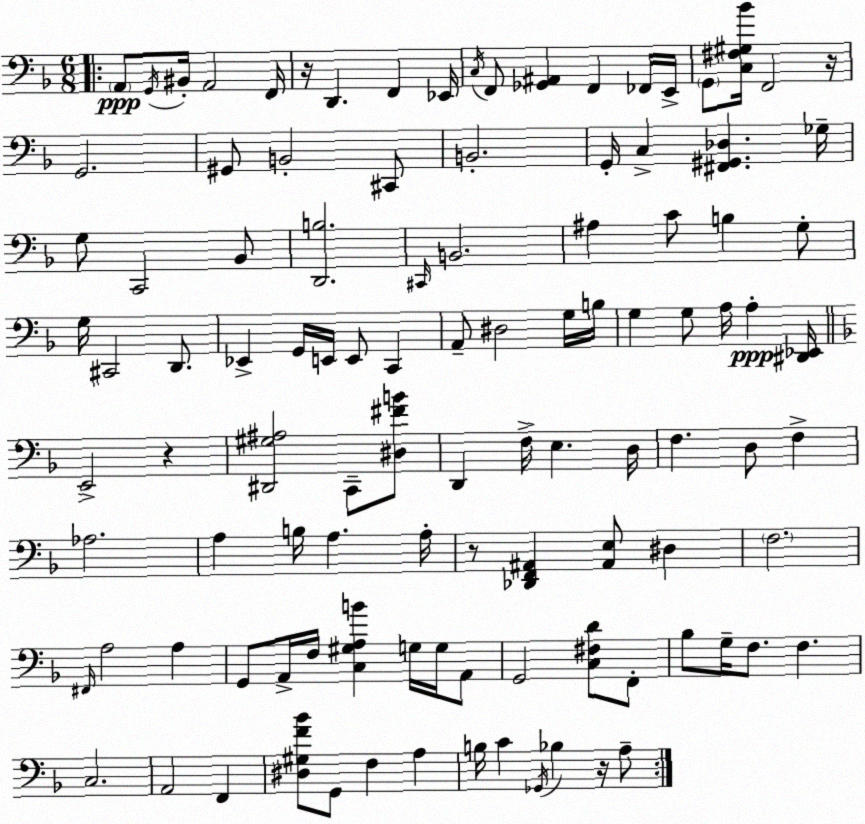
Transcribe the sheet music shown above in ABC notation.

X:1
T:
M:6/8
L:1/8
K:Dm clef=bass
|: !ppp!A,, {/G,,/2} .^B,,/2 A,,4 F,,/2 | z/2 D,,3 F,,2 _E,,/2 | {/C,/2} F,, [_G,,^A,,]2 F,,2 _F,,/2 !accent!E,,/2 | G,, [C,^F,^G,B]/2 =F,,4 z/2 |
G,,6 | ^G,, .=B,,4 ^C,, | .=B,,6 | .G,,/2 !accent!C,2 [^F,,^G,,_D,]3 !tenuto!_G,/2 |
G, C,,4 B,, | [D,,=B,]6 | {^C,,/2} =B,,6 | ^A,2 C =B,2 .G, |
G,/2 ^C,,4 D,,3/2 | !accent!_E,,2 G,,/2 =E,,/2 =E,, C,,2 | !tenuto!A,, ^D,4 G,/2 =B,/2 | G,2 G, A,/2 !ppp!.A,2 [^D,,_E,,]/2 ||
K:F clef=bass
!accent!E,,4 z2 | [^D,,^G,^A,]4 !tenuto!C,, [^D,^F=B] | D,,2 !accent!F,/2 E,3 D,/2 | F,3 D, !accent!F,2 |
_A,6 | A,2 =B,/2 A,3 .A,/2 | z [_D,,F,,^A,,]2 [^A,,E,] ^D,2 | F,6 |
{^F,,/2} A,4 A,2 | G,, !accent!A,,/2 F,/2 [C,^G,A,=B]2 =G,/2 =G,/2 A,, | G,,4 [C,^F,D] .=F,, | B, !tenuto!G,/2 F,3/2 F,3 |
C,6 | A,,4 F,,2 | [^D,^G,FB] =G,, F,2 A,2 | =B,/2 C2 {/_G,,/2} _B,2 z/2 !tenuto!A, :|